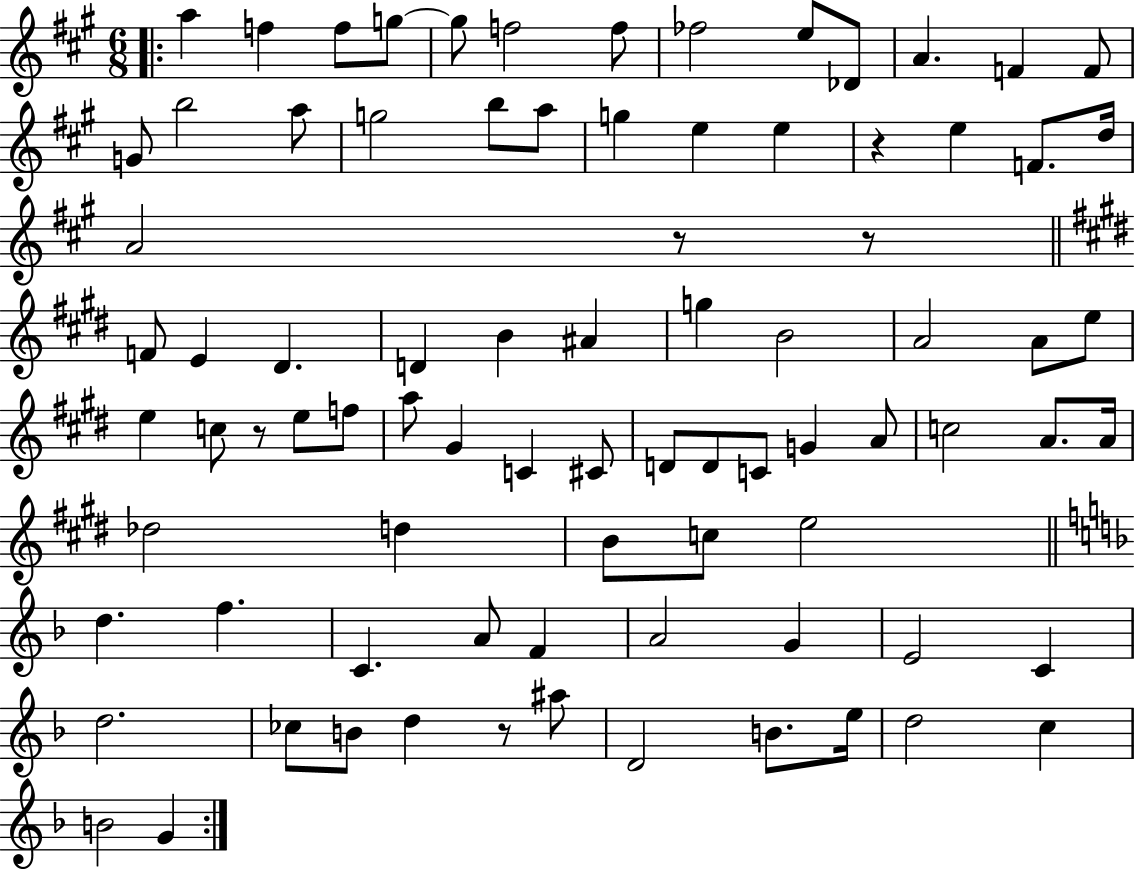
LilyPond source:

{
  \clef treble
  \numericTimeSignature
  \time 6/8
  \key a \major
  \repeat volta 2 { \bar ".|:" a''4 f''4 f''8 g''8~ | g''8 f''2 f''8 | fes''2 e''8 des'8 | a'4. f'4 f'8 | \break g'8 b''2 a''8 | g''2 b''8 a''8 | g''4 e''4 e''4 | r4 e''4 f'8. d''16 | \break a'2 r8 r8 | \bar "||" \break \key e \major f'8 e'4 dis'4. | d'4 b'4 ais'4 | g''4 b'2 | a'2 a'8 e''8 | \break e''4 c''8 r8 e''8 f''8 | a''8 gis'4 c'4 cis'8 | d'8 d'8 c'8 g'4 a'8 | c''2 a'8. a'16 | \break des''2 d''4 | b'8 c''8 e''2 | \bar "||" \break \key f \major d''4. f''4. | c'4. a'8 f'4 | a'2 g'4 | e'2 c'4 | \break d''2. | ces''8 b'8 d''4 r8 ais''8 | d'2 b'8. e''16 | d''2 c''4 | \break b'2 g'4 | }
}